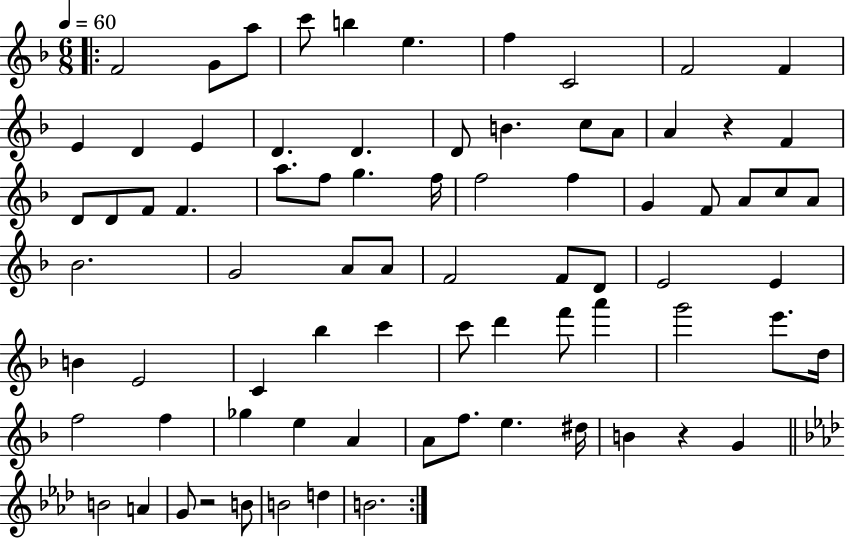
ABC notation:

X:1
T:
M:6/8
L:1/8
Q:1/4=60
K:F
|: F4 G a | c' =b2 e3 | f2 C4 | F4 F2 |
E2 D2 E2 | D3 D3 | D =B3 c A | A2 z2 F2 |
D D F F3 | a3/2 f g3 f/2 | f4 f2 | G2 F A c A |
B6 | G4 A A | F4 F D | E4 E2 |
=B2 E4 | C2 b2 c'2 | c' d'2 f' a'2 | g'4 e'3/2 d/2 |
f4 f2 | _g2 e2 A2 | A f3/2 e3 ^d/2 | =B2 z2 G2 ||
K:Ab
=B4 =A2 | G z4 =B | =B4 =d2 | =B6 :|